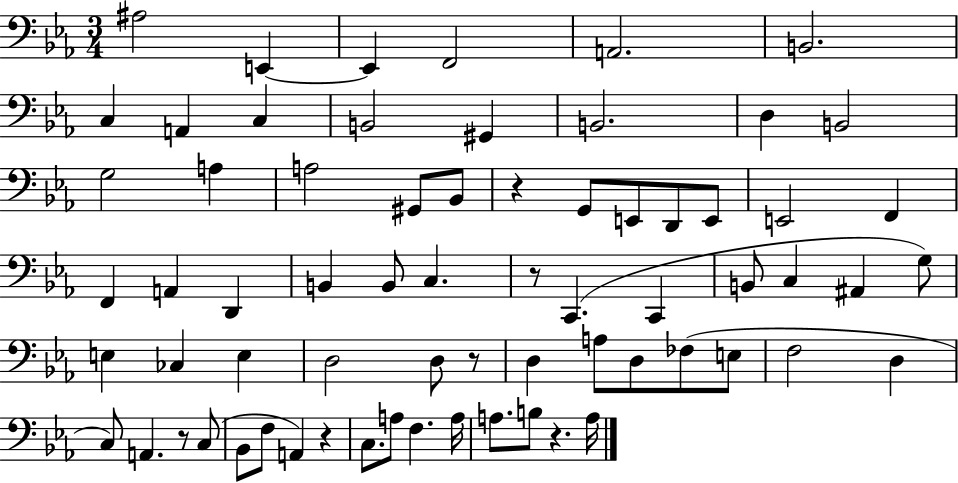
{
  \clef bass
  \numericTimeSignature
  \time 3/4
  \key ees \major
  ais2 e,4~ | e,4 f,2 | a,2. | b,2. | \break c4 a,4 c4 | b,2 gis,4 | b,2. | d4 b,2 | \break g2 a4 | a2 gis,8 bes,8 | r4 g,8 e,8 d,8 e,8 | e,2 f,4 | \break f,4 a,4 d,4 | b,4 b,8 c4. | r8 c,4.( c,4 | b,8 c4 ais,4 g8) | \break e4 ces4 e4 | d2 d8 r8 | d4 a8 d8 fes8( e8 | f2 d4 | \break c8) a,4. r8 c8( | bes,8 f8 a,4) r4 | c8. a8 f4. a16 | a8. b8 r4. a16 | \break \bar "|."
}